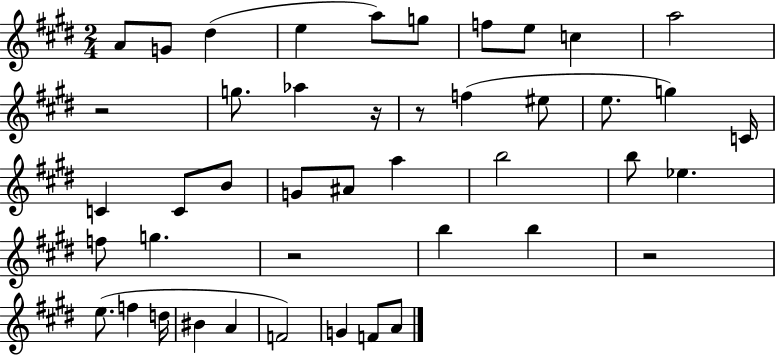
A4/e G4/e D#5/q E5/q A5/e G5/e F5/e E5/e C5/q A5/h R/h G5/e. Ab5/q R/s R/e F5/q E#5/e E5/e. G5/q C4/s C4/q C4/e B4/e G4/e A#4/e A5/q B5/h B5/e Eb5/q. F5/e G5/q. R/h B5/q B5/q R/h E5/e. F5/q D5/s B#4/q A4/q F4/h G4/q F4/e A4/e